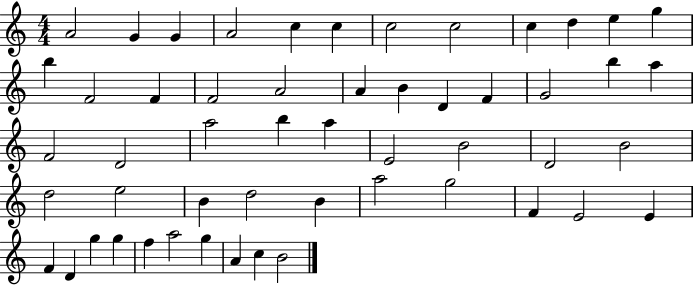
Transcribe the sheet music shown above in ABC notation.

X:1
T:
M:4/4
L:1/8
K:C
A4 G2 G2 | A4 c2 c2 | c4 c4 | c2 d2 e2 g2 |
b2 F4 F2 | F4 A4 | A2 B2 D2 F2 | G4 b2 a2 |
F4 D4 | a4 b2 a2 | E4 B4 | D4 B4 |
d4 e4 | B2 d4 B2 | a4 g4 | F2 E4 E2 |
F2 D2 g2 g2 | f2 a4 g2 | A2 c2 B4 |]